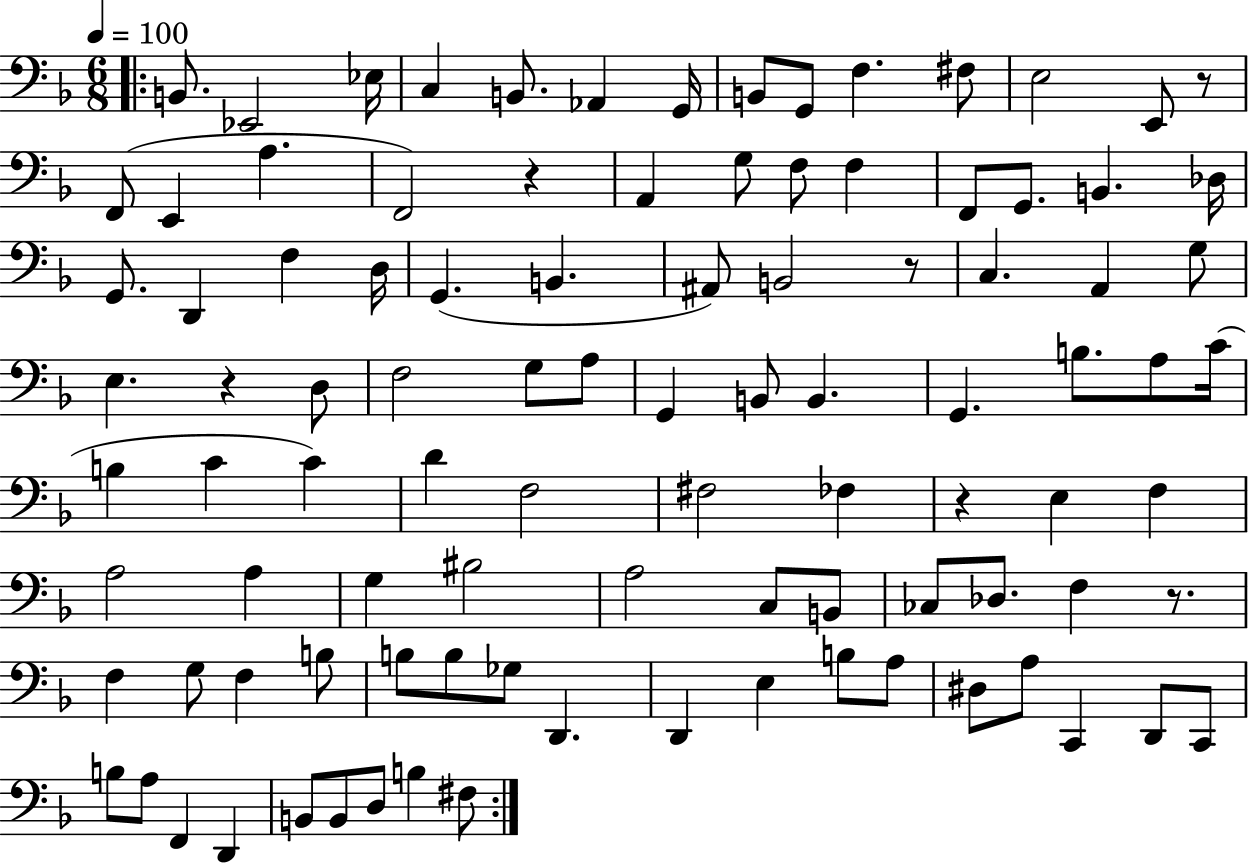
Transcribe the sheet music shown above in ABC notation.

X:1
T:
M:6/8
L:1/8
Q:1/4=100
K:F clef=bass
|: =B,,3/2 _E,,4 _E,/2 | C,2 =B,,3/2 _A,,2 G,,/2 | =B,, G,, F,3 ^F, | E,4 E,, z |
(F,, E,,2 A,3 | F,,4) z2 | A,,2 G, F, F,2 | F,, G,,3/2 =B,,3 _D,/2 |
G,,3/2 D,,2 F,2 D,/2 | (G,,3 =B,,3 | ^A,,) =B,,4 z | C,3 A,,2 G, |
E,3 z2 D, | F,4 G, A, | G,,2 =B,, =B,,3 | G,,3 =B,3/2 A, (C/2 |
=B,2 C2 C2) | D2 F,4 | ^F,4 _F,2 | z2 E,2 F,2 |
A,4 A,2 | G,2 ^B,4 | A,4 C, =B,, | _C, _D,3/2 F,2 z3/2 |
F,2 G, F,2 =B, | =B, =B, _G, D,,3 | D,,2 E,2 =B, A, | ^D, A, C,,2 =D,, C,, |
=B, A, F,,2 D,,2 | =B,, =B,, D, =B,2 ^F, :|